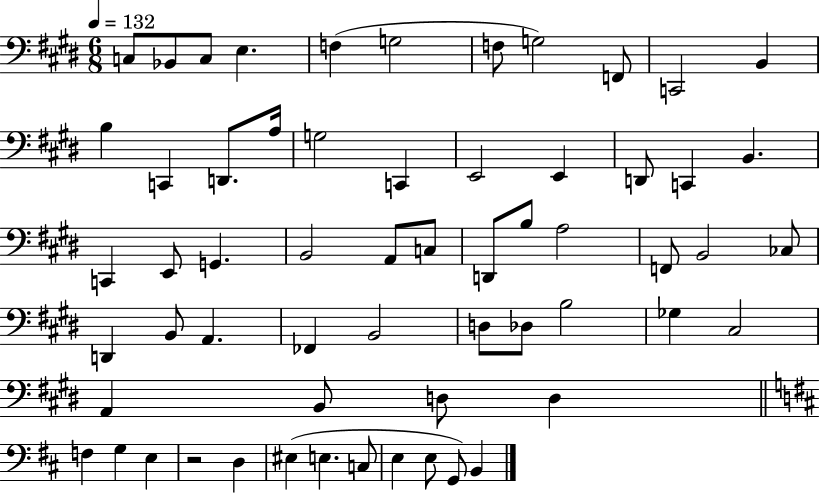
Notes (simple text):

C3/e Bb2/e C3/e E3/q. F3/q G3/h F3/e G3/h F2/e C2/h B2/q B3/q C2/q D2/e. A3/s G3/h C2/q E2/h E2/q D2/e C2/q B2/q. C2/q E2/e G2/q. B2/h A2/e C3/e D2/e B3/e A3/h F2/e B2/h Cb3/e D2/q B2/e A2/q. Fb2/q B2/h D3/e Db3/e B3/h Gb3/q C#3/h A2/q B2/e D3/e D3/q F3/q G3/q E3/q R/h D3/q E#3/q E3/q. C3/e E3/q E3/e G2/e B2/q